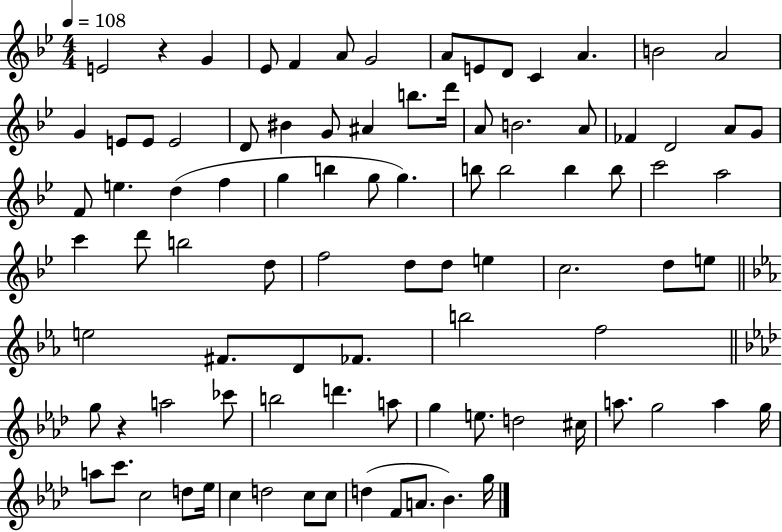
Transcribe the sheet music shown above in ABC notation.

X:1
T:
M:4/4
L:1/8
Q:1/4=108
K:Bb
=E4 z2 G2 | E F2 A G4 | A =E D C2 A3 | =B4 A4 |
G2 =E =E =E4 | D ^B2 G ^A2 =b3/2 d'/2 | A =B6 A | _F2 D4 A G |
F =e3 (d2 f2 | g2 =b2 g g3) | =b =b4 =b2 =b | c'4 a4 |
c'2 d' =b4 d | f4 d d =e2 | c6 d =e ||
K:Cm
=e4 ^F3/2 D _F3/2 | =b4 f4 ||
K:Ab
g z2 =a4 _c' | =b4 =d'3 =a | g2 =e3/2 =d4 ^c/2 | =a3/2 g4 =a2 g/2 |
=a c'3/2 c4 =d e/2 | c2 =d4 c c | (=d2 F =A3/2 B3) g/2 |]